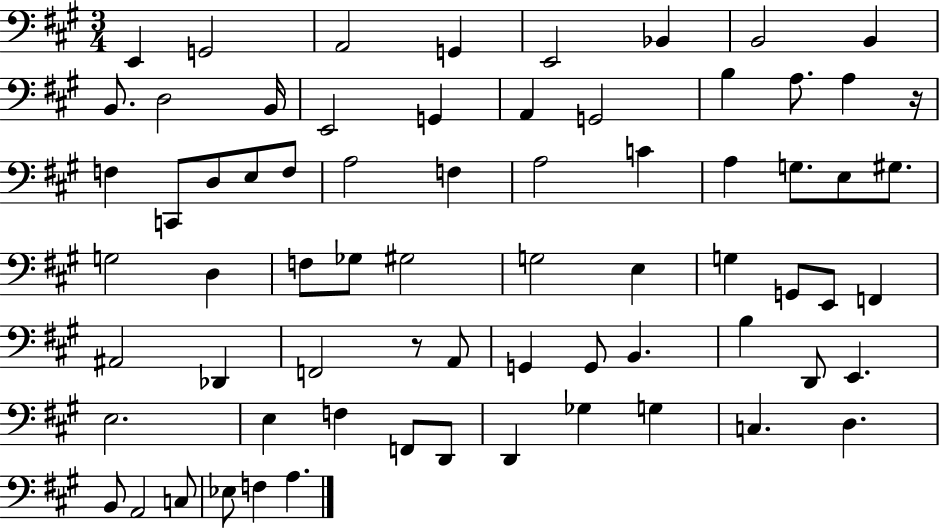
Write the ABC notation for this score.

X:1
T:
M:3/4
L:1/8
K:A clef=bass
E,,2 =G,,4 | A,,4 =G,,2 | E,,4 _B,,2 | B,,4 B,,2 |
B,,3/2 D,4 B,,/2 | E,,4 =G,,2 | A,,2 =G,,4 | B,2 A,3/2 A,2 z/2 |
=F,2 =C,, D, E, =F, | A,4 =F,2 | A,4 =C2 | A,2 =G,3/2 E, ^G,3/2 |
=G,4 D,2 | =F, _G, ^G,4 | =G,4 E,2 | =G,2 =G,, E,, =F,,2 |
^A,,4 _D,,2 | =F,,4 z A,, | =G,,2 =G,, B,,3 | B,2 D,, E,,3 |
E,6 | E,2 =F,2 =F,, D,, | D,,2 _G,2 =G,2 | =C,3 D,3 |
B,, A,,4 =C, | _E, =F,2 A,3 |]